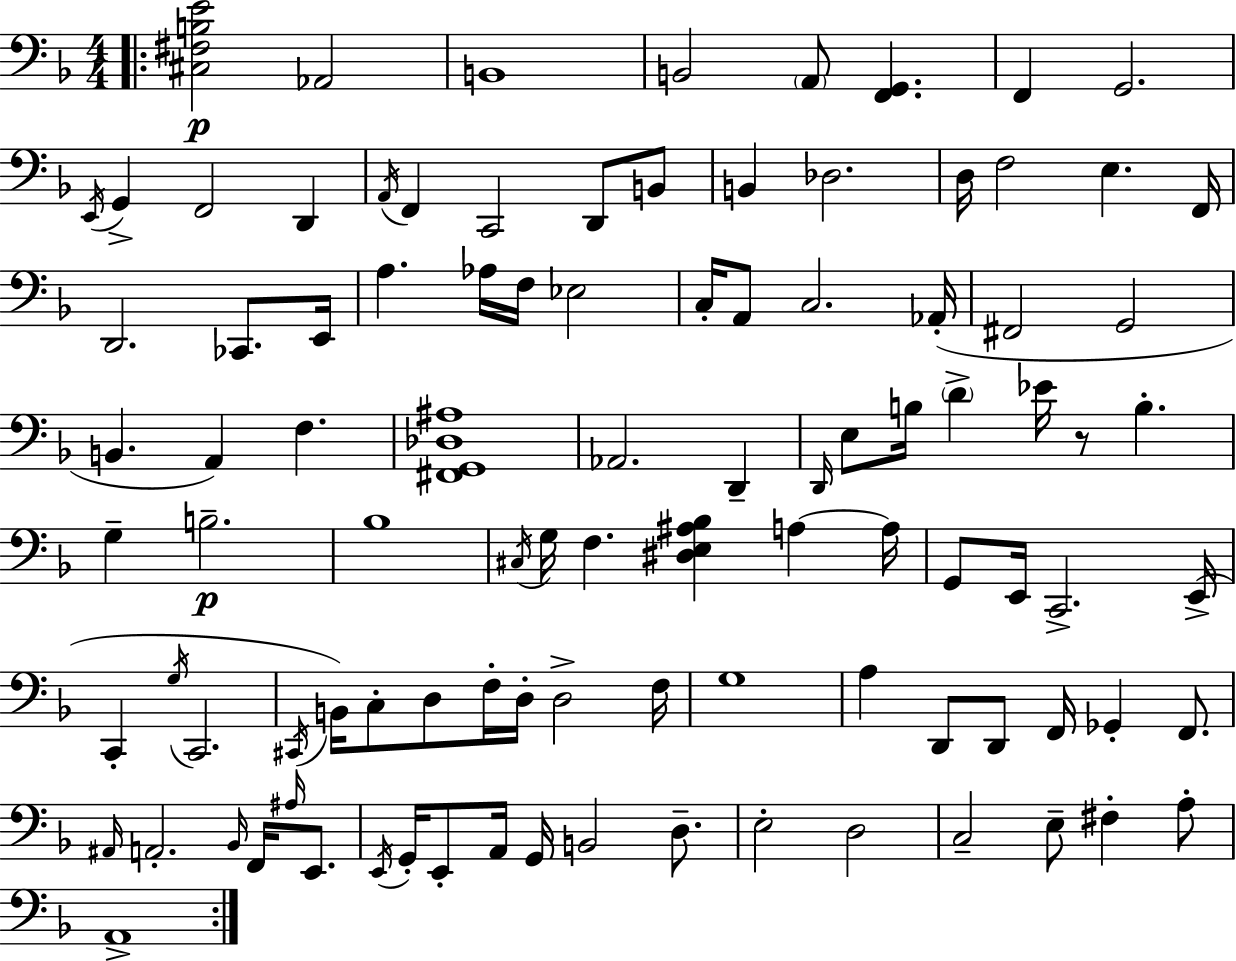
{
  \clef bass
  \numericTimeSignature
  \time 4/4
  \key d \minor
  \repeat volta 2 { \bar ".|:" <cis fis b e'>2\p aes,2 | b,1 | b,2 \parenthesize a,8 <f, g,>4. | f,4 g,2. | \break \acciaccatura { e,16 } g,4-> f,2 d,4 | \acciaccatura { a,16 } f,4 c,2 d,8 b,8 | b,4 des2. | d16 f2 e4. f,16 | \break d,2. ces,8. e,16 | a4. aes16 f16 ees2 | c16-. a,8 c2. aes,16-.( | fis,2 g,2 | \break b,4. a,4) f4. | <fis, g, des ais>1 | aes,2. d,4-- | \grace { d,16 } e8 b16 \parenthesize d'4-> ees'16 r8 b4.-. | \break g4-- b2.--\p | bes1 | \acciaccatura { cis16 } g16 f4. <dis e ais bes>4 a4~ a16 | g,8 e,16 c,2.-> e,16->( | \break c,4-. \acciaccatura { g16 } c,2. | \acciaccatura { cis,16 } b,16) c8-. d8 f16-. d16-. d2-> f16 | g1 | a4 d,8 d,8 f,16 ges,4-. f,8. | \break \grace { ais,16 } a,2.-. \grace { bes,16 } f,16 \grace { ais16 } e,8. | \acciaccatura { e,16 } g,16-. e,8-. a,16 g,16 b,2 d8.-- | e2-. d2 | c2-- e8-- fis4-. a8-. | \break a,1-> | }
}